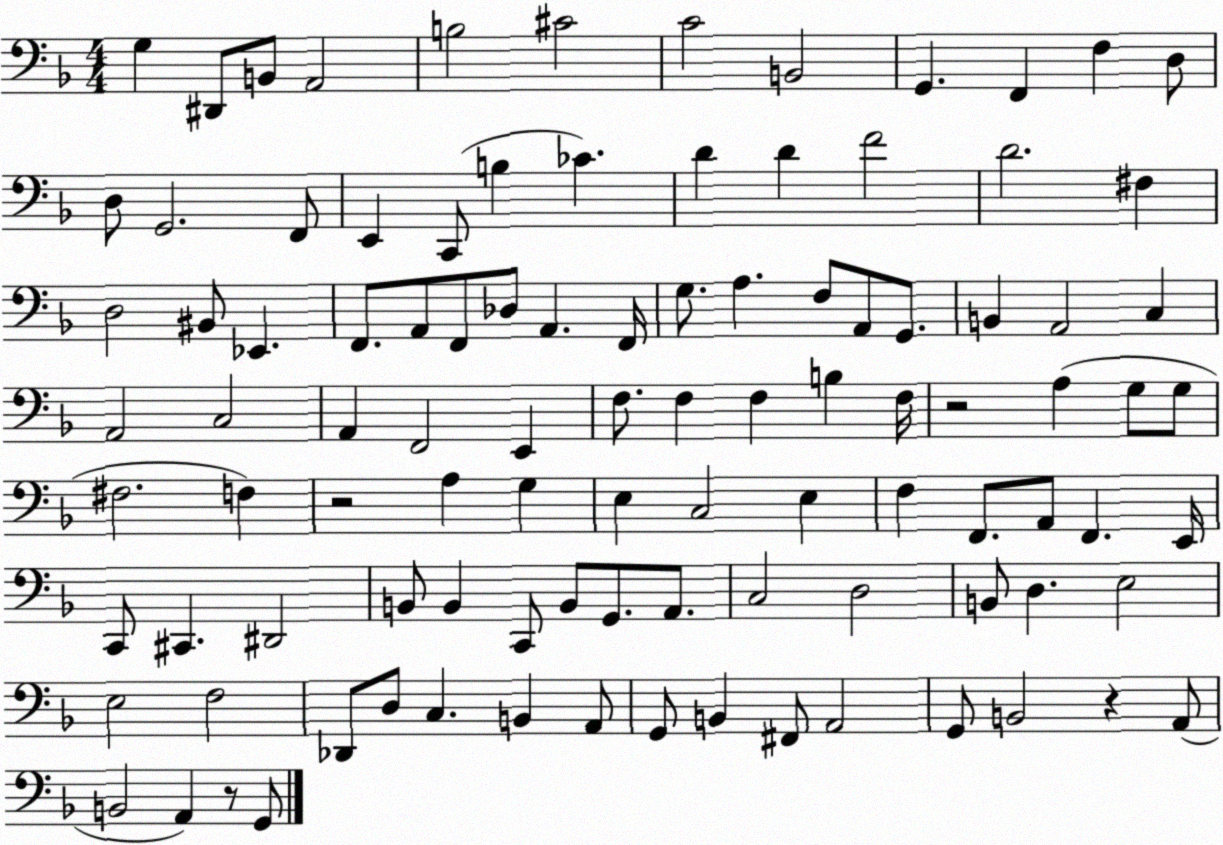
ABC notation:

X:1
T:
M:4/4
L:1/8
K:F clef=bass
G,2 ^D,, =B,, A,,4 | =B,4 ^C4 | C4 =B,,4 | G,,3 F,,2 F,2 D, |
D, G,,6 F,, | E,,2 (C,, =B,2 _C3) | D2 D2 F4 | D6 ^F,2 |
D,4 ^B,, _E,,3 | F,,3/2 A,, F,, _D, A,,3 F,,/2 | G,3/2 A,3 F, A,, G,,3/2 | =B,,2 A,,4 C,2 |
A,,4 C,4 | A,,2 F,,4 E,,2 | F,3/2 F,2 F,2 =B,2 F,/2 | z4 (A,2 G, G, |
^F,6 =F,2) | z4 A,2 G,2 | E,2 C,4 E,2 | F,2 F,,3/2 A,, F,,3 E,,/2 |
C,, ^C,,3 ^D,,4 | =B,, =B,,2 C,, =B,, G,,3/2 A,,3/2 | C,4 D,4 | =B,, D,3 E,4 |
E,4 F,4 | _D,, =D, C,3 =B,,2 A,, | G,, =B,,2 ^F,, A,,4 | G,, =B,,4 z2 (A,, |
=B,,4 A,,2) z G,, |]